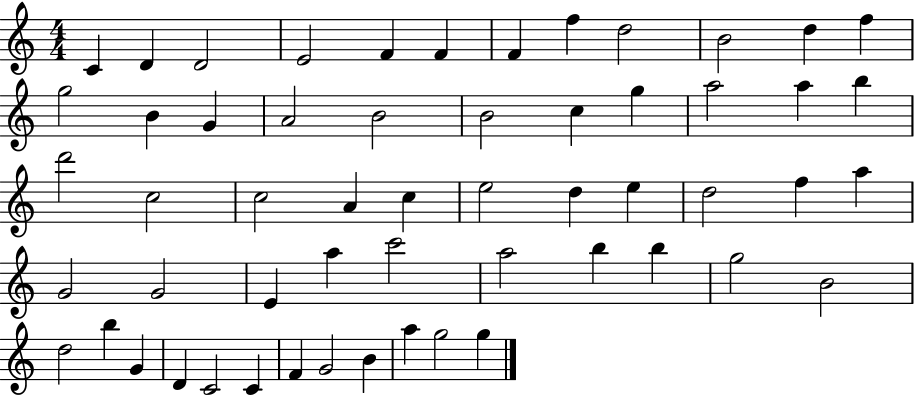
C4/q D4/q D4/h E4/h F4/q F4/q F4/q F5/q D5/h B4/h D5/q F5/q G5/h B4/q G4/q A4/h B4/h B4/h C5/q G5/q A5/h A5/q B5/q D6/h C5/h C5/h A4/q C5/q E5/h D5/q E5/q D5/h F5/q A5/q G4/h G4/h E4/q A5/q C6/h A5/h B5/q B5/q G5/h B4/h D5/h B5/q G4/q D4/q C4/h C4/q F4/q G4/h B4/q A5/q G5/h G5/q